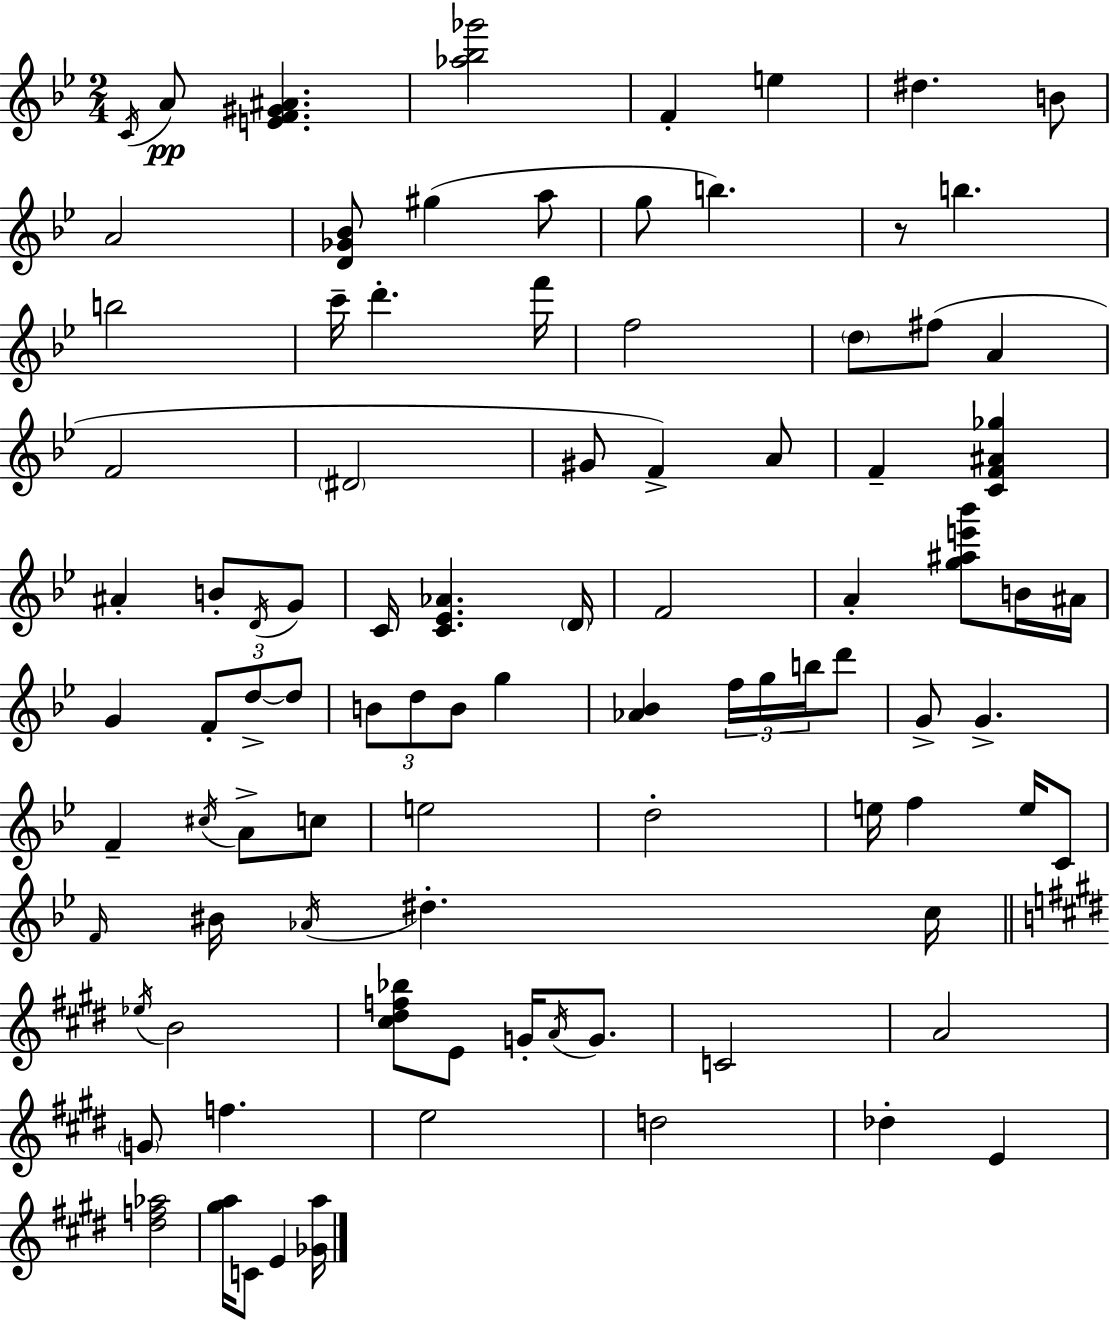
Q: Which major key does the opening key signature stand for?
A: Bb major